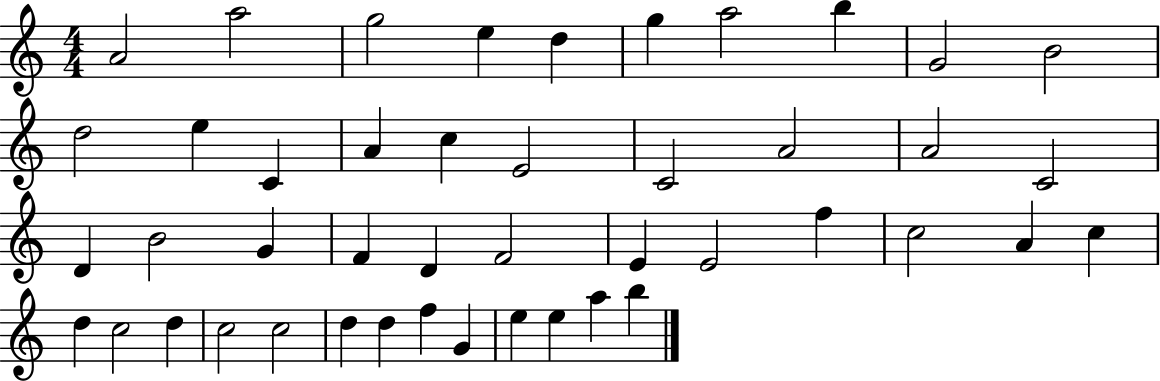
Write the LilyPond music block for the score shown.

{
  \clef treble
  \numericTimeSignature
  \time 4/4
  \key c \major
  a'2 a''2 | g''2 e''4 d''4 | g''4 a''2 b''4 | g'2 b'2 | \break d''2 e''4 c'4 | a'4 c''4 e'2 | c'2 a'2 | a'2 c'2 | \break d'4 b'2 g'4 | f'4 d'4 f'2 | e'4 e'2 f''4 | c''2 a'4 c''4 | \break d''4 c''2 d''4 | c''2 c''2 | d''4 d''4 f''4 g'4 | e''4 e''4 a''4 b''4 | \break \bar "|."
}